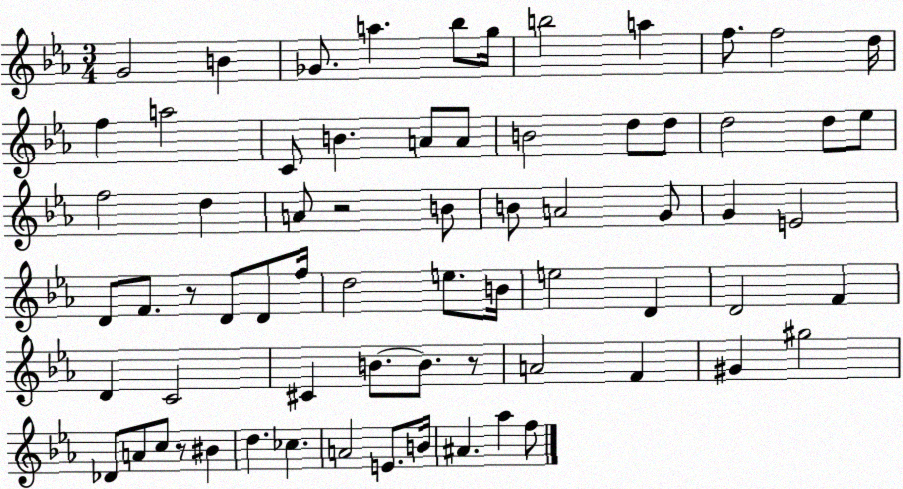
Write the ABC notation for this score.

X:1
T:
M:3/4
L:1/8
K:Eb
G4 =B2 | _G3/2 =a3 b =g/2 | =b4 =a2 | f3/2 f4 d/2 |
f2 =a4 | C =B3 =A =A | =B4 d d | d4 d e |
f4 d2 | =A z4 =B | =B =A4 G | G2 =E4 |
D F3/2 z D D f/2 | d4 =e3/2 =B/2 | =e4 D2 | D4 F2 |
D2 C4 | ^C2 =B3/2- =B3/2 z | =A4 F2 | ^G2 ^g4 |
_D =A c z ^B2 | d3 _c3 | =A4 =E3/2 =B/2 | ^A3 _a2 f |]